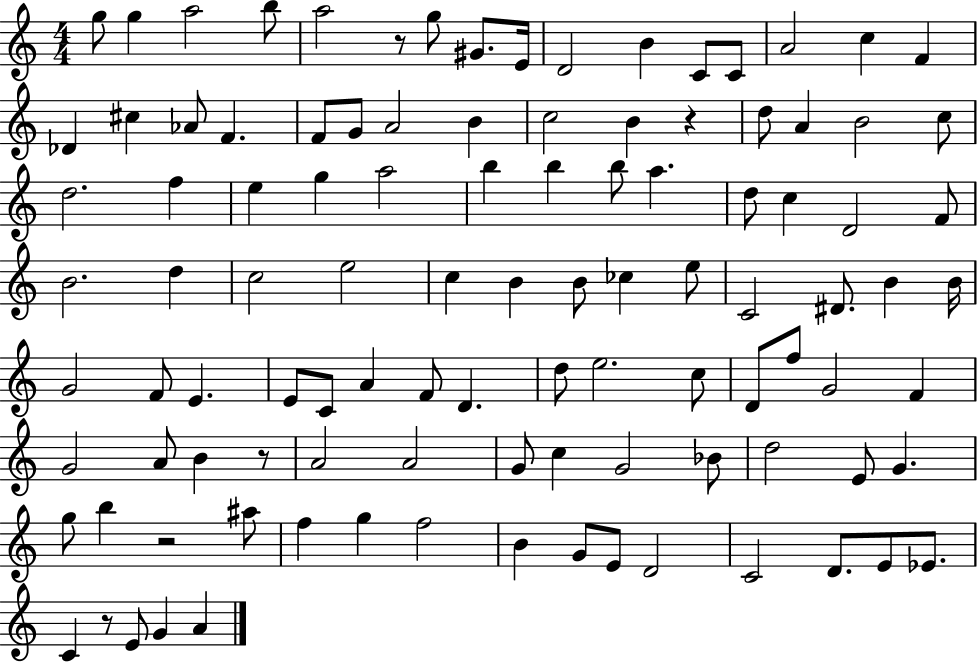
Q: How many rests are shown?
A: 5